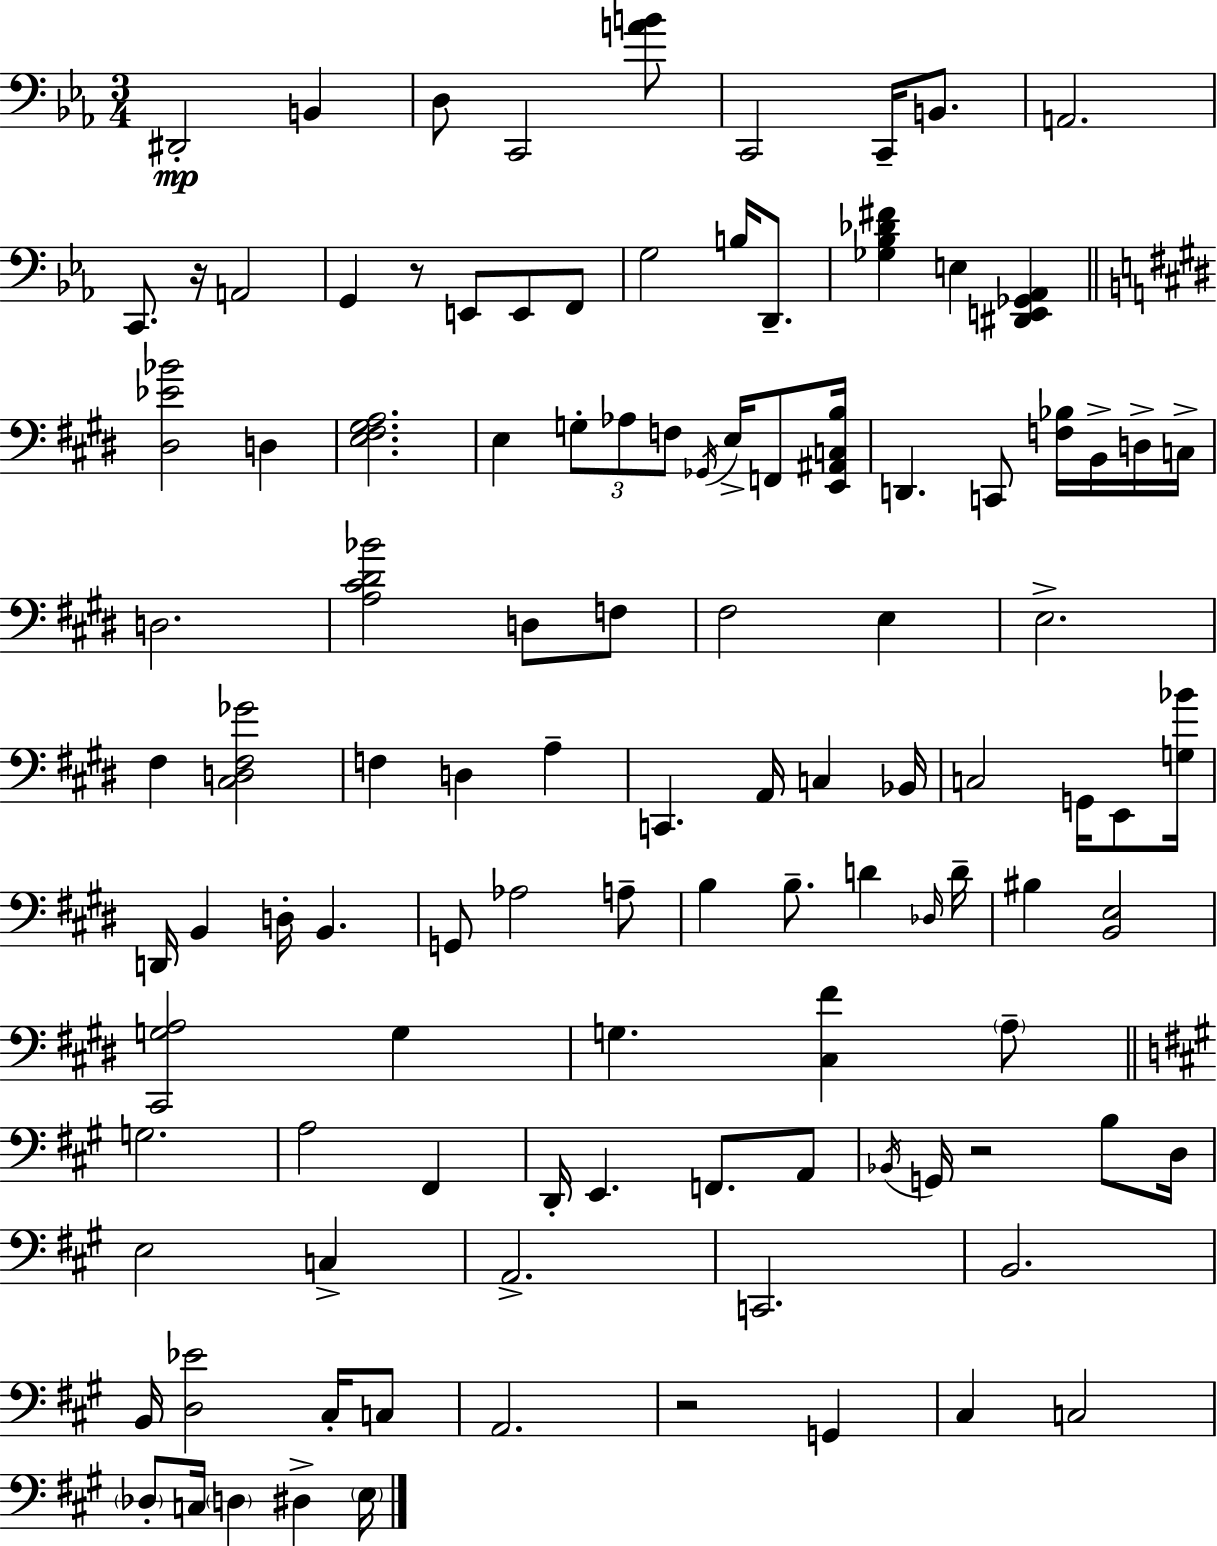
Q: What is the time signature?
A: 3/4